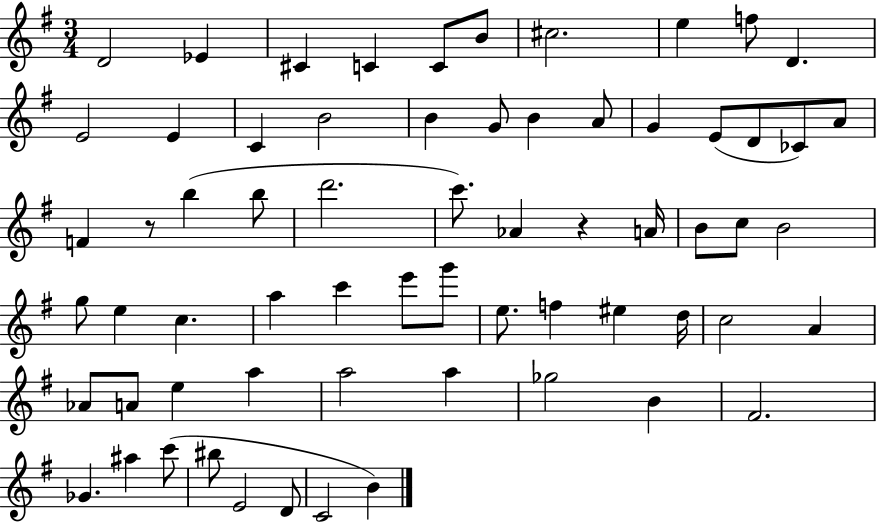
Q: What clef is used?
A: treble